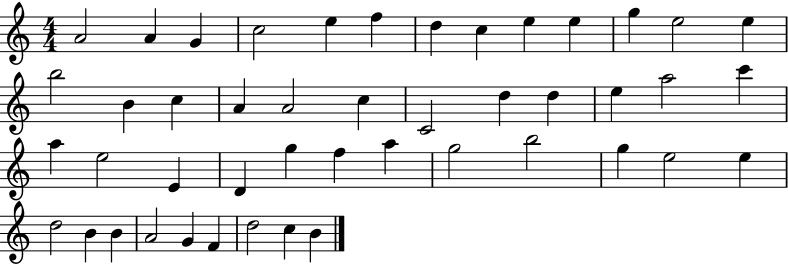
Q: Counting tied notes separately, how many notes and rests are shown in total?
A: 46